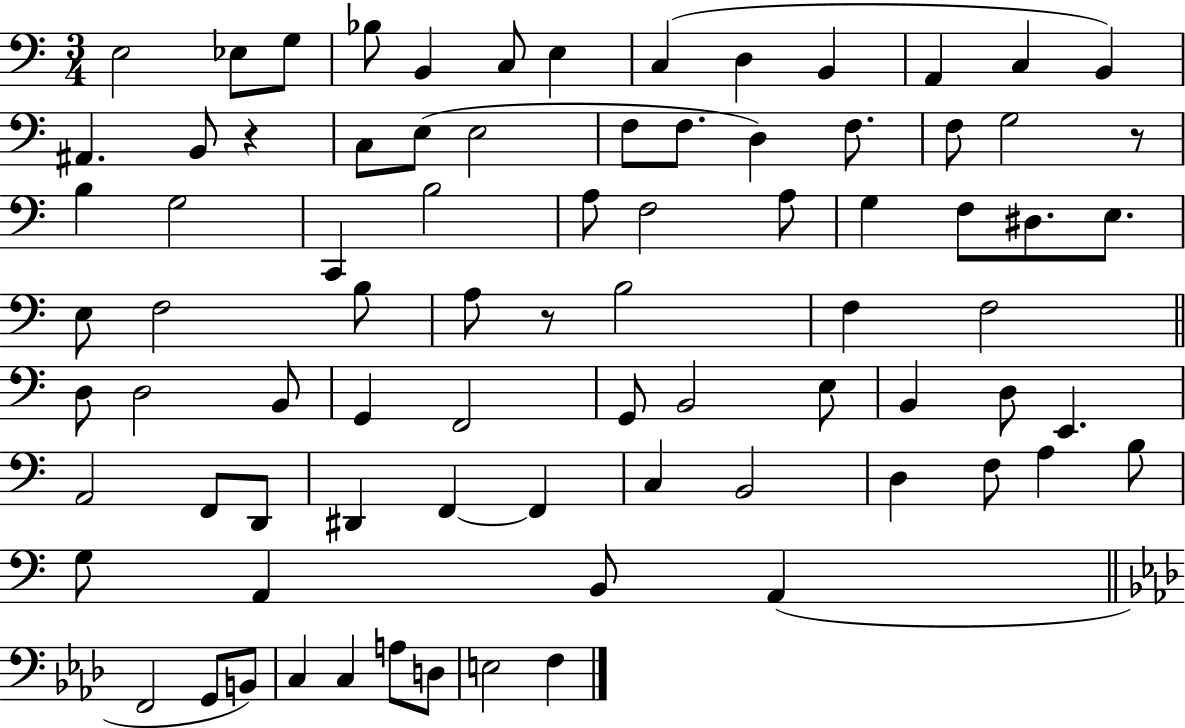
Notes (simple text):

E3/h Eb3/e G3/e Bb3/e B2/q C3/e E3/q C3/q D3/q B2/q A2/q C3/q B2/q A#2/q. B2/e R/q C3/e E3/e E3/h F3/e F3/e. D3/q F3/e. F3/e G3/h R/e B3/q G3/h C2/q B3/h A3/e F3/h A3/e G3/q F3/e D#3/e. E3/e. E3/e F3/h B3/e A3/e R/e B3/h F3/q F3/h D3/e D3/h B2/e G2/q F2/h G2/e B2/h E3/e B2/q D3/e E2/q. A2/h F2/e D2/e D#2/q F2/q F2/q C3/q B2/h D3/q F3/e A3/q B3/e G3/e A2/q B2/e A2/q F2/h G2/e B2/e C3/q C3/q A3/e D3/e E3/h F3/q